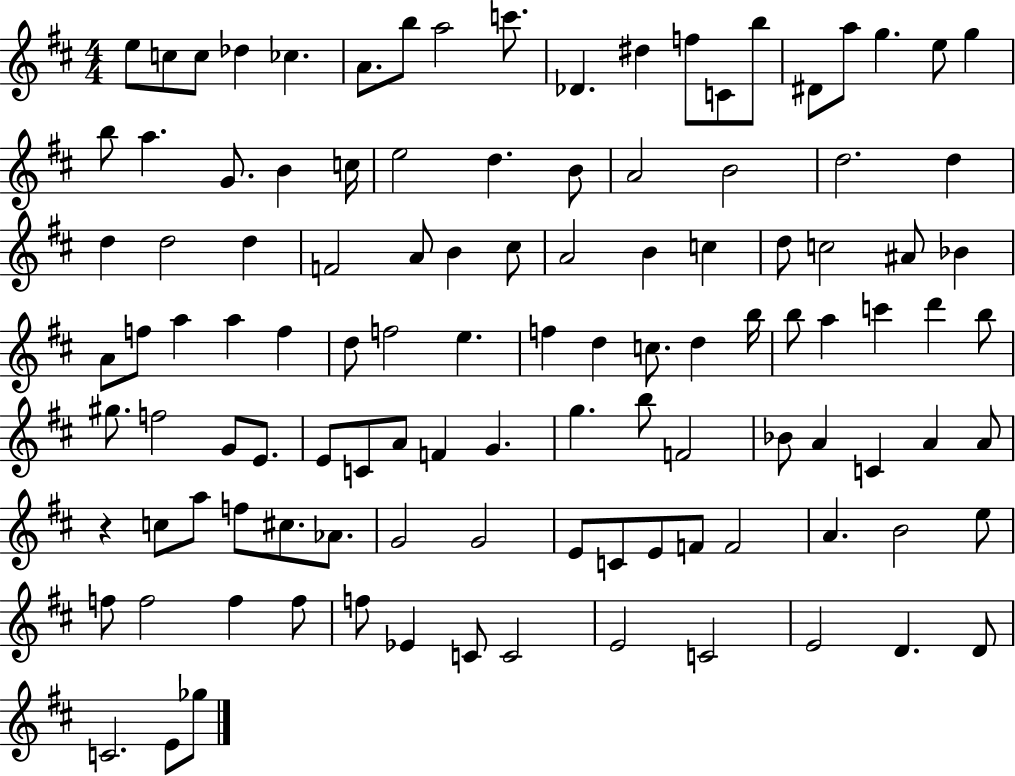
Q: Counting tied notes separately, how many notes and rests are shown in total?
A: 112